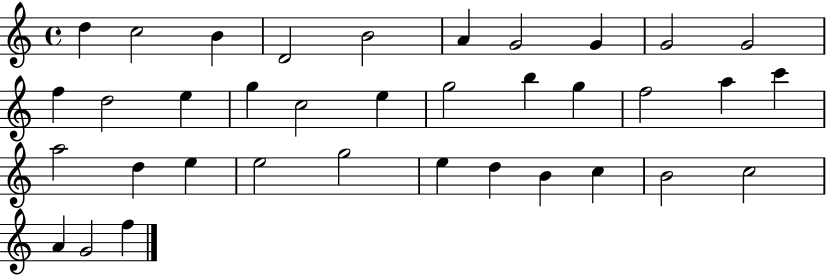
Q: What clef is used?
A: treble